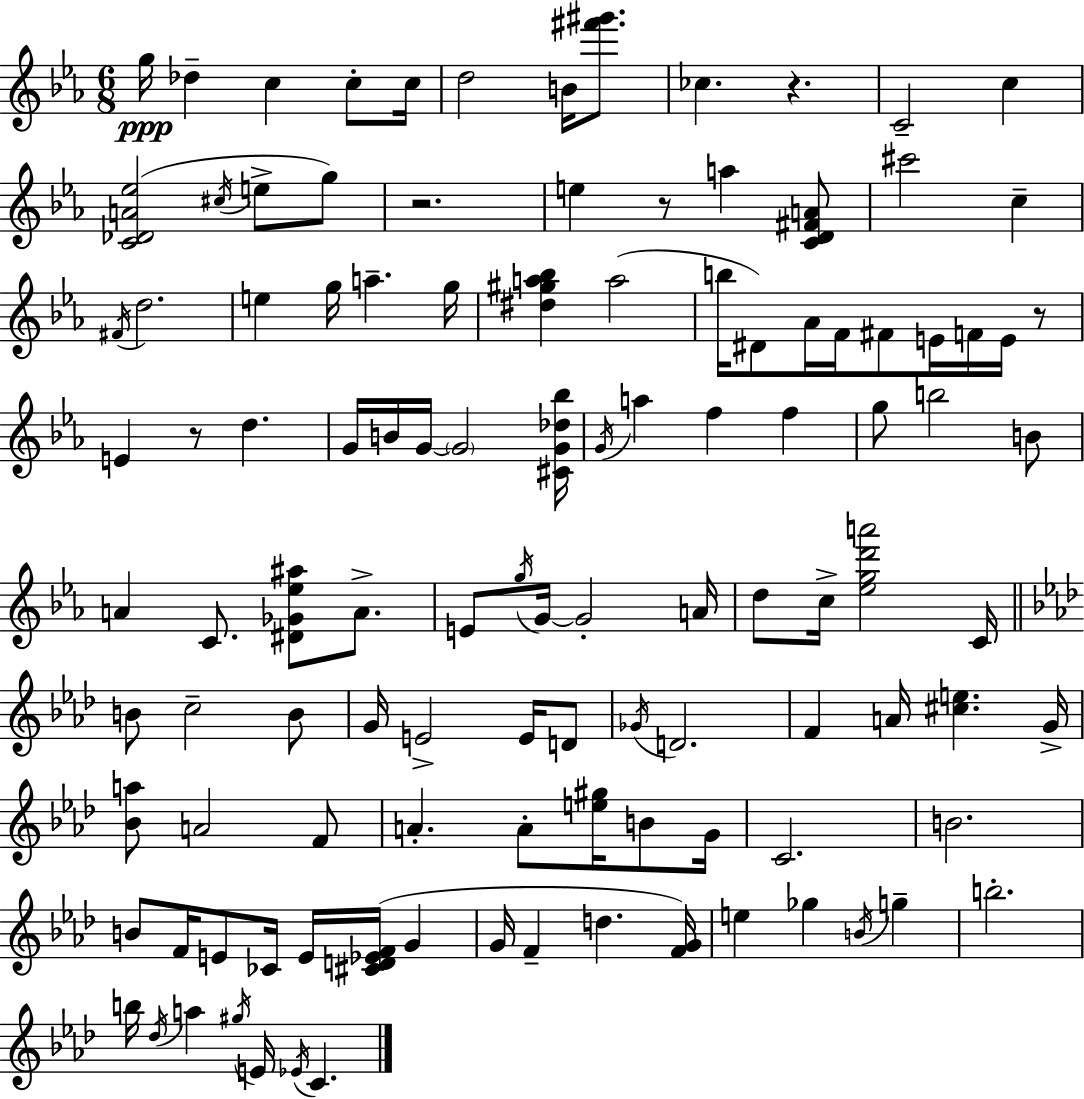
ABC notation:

X:1
T:
M:6/8
L:1/8
K:Cm
!ppp!g/2 !tenuto!_d2 c2 .c c/2 | d4 =B/2 [^f'^g']3/2 | _c3 z3 | !tenuto!C4 c2 |
([C_D=Ae]4 {/^c/2} !accent!=e g) | z6 | =e2 z =a2 [CD^F=A] | ^c'4 !tenuto!=c2 |
{/^F/2} d6 | =e2 g/2 !tenuto!=a3 g/2 | [^d^g=ab]2 (=a4 | =b/2 ^D) A/2 F/2 ^F =E/2 =F/2 =E/2 z |
=E2 z d3 | G/2 =B/2 G/2- G4 [^CG_d_b]/2 | {/G/2} =a2 f2 f2 | g =b4 =B |
=A2 C3/2 [^D_Ge^a] !accent!=A3/2 | =E {/g/2} G/2- .G4 =A/2 | d !accent!c/2 [egd'=a']4 C/2 ||
K:Fm
=B !tenuto!c4 =B | G/2 !accent!=E4 =E/2 =D | {/_G/2} =D6 | F2 =A/2 [^c=e]3 !accent!G/2 |
[B=a] =A4 F | .=A3 .=A [=e^g]/2 =B =G/2 | C6 | =B6 |
=B F/2 =E _C/2 =E/2 ([^C=D_EF]/2 G2 | G/2 !tenuto!F2 =d3 [FG]/2) | =e2 _g2 {/=B/2} !tenuto!=g2 | .=b6 |
=b/2 {/d/2} =a2 {/^g/2} =E/2 {/_E/2} C3 |]